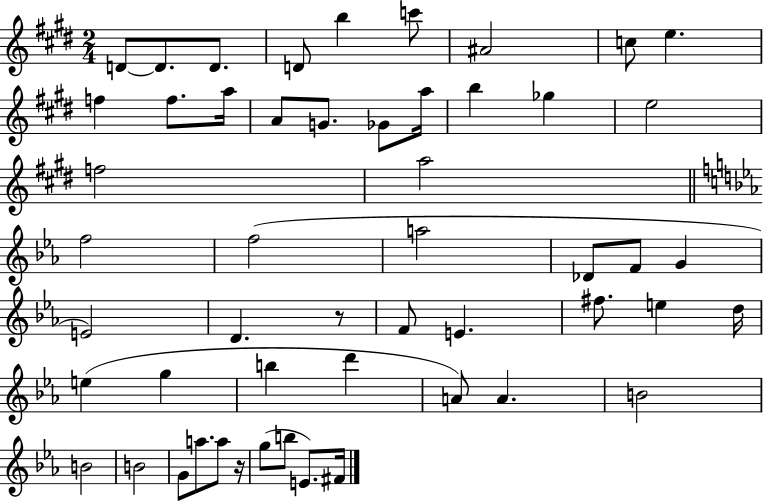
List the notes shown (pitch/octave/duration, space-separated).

D4/e D4/e. D4/e. D4/e B5/q C6/e A#4/h C5/e E5/q. F5/q F5/e. A5/s A4/e G4/e. Gb4/e A5/s B5/q Gb5/q E5/h F5/h A5/h F5/h F5/h A5/h Db4/e F4/e G4/q E4/h D4/q. R/e F4/e E4/q. F#5/e. E5/q D5/s E5/q G5/q B5/q D6/q A4/e A4/q. B4/h B4/h B4/h G4/e A5/e. A5/e R/s G5/e B5/e E4/e. F#4/s